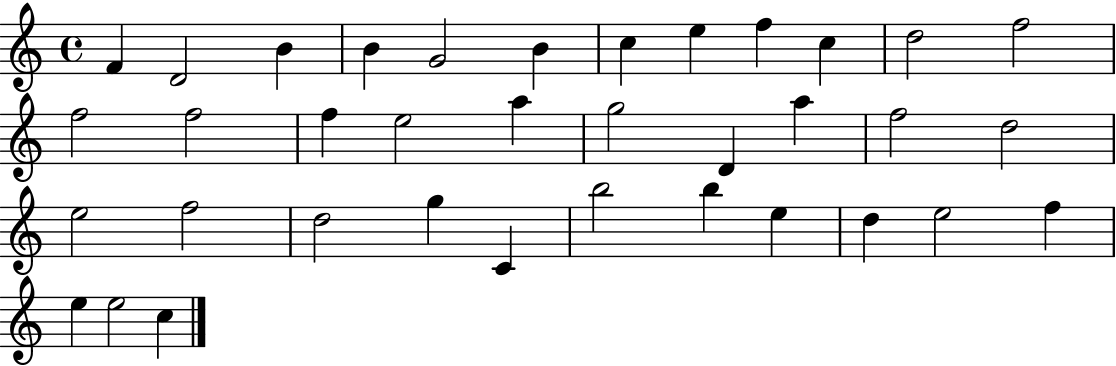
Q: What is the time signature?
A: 4/4